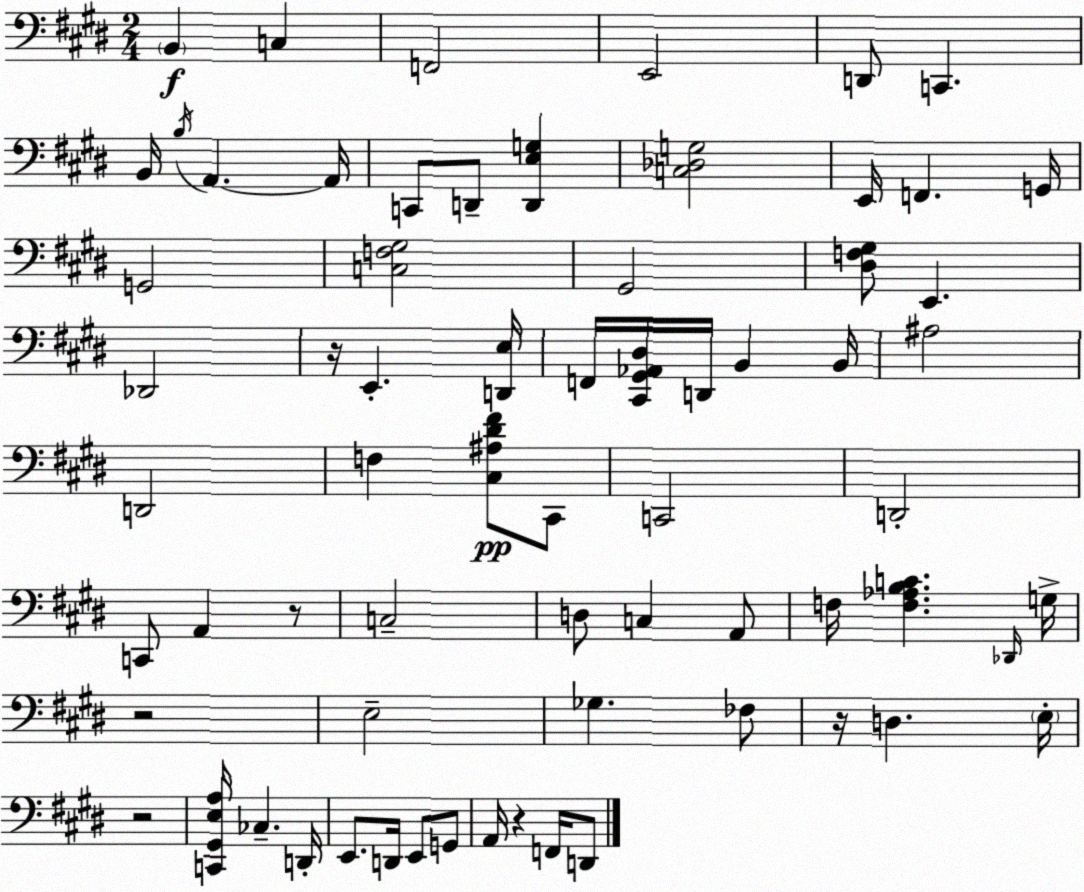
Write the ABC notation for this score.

X:1
T:
M:2/4
L:1/8
K:E clef=bass
!f!B,,2 =C,2 | =F,,4 | E,,4 | =D,, =C,,3 |
B,,/2 {/B,/2} A,,3- A,,/2 | =C,, !tenuto!=D,, [=D,,E,=G,]2 | [=C,_D,=G,]4 | E,,/2 =F,,3 =G,,/2 |
=G,,4 | [=C,=F,G,]4 | G,,4 | [D,=F,G,] E,,3 |
_D,,4 | z/2 .E,,3 [=D,,E,]/2 | =F,,/2 [C,,G,,_A,,D,]/2 =D,,/2 B,,2 B,,/2 | ^A,4 |
=D,,4 | =F,2 !pp![C,^A,D^F] C,, | =C,,4 | .=D,,4 |
=C,, A,,2 z | !tenuto!=C,4 | =D, =C,2 A,, | =F,/2 [=F,_A,B,=C]3 {_D,,/2} !accent!=G,/2 |
z4 | !tenuto!E,4 | _G,3 _F, | z/2 =D,3 .E,/2 |
z4 | [=C,,G,,E,A,]/2 !tenuto!_C,3 .=D,,/2 | E,,3/2 =D,,/2 E,, =G,, | A,,/2 z2 =F,,/2 =D,, |]